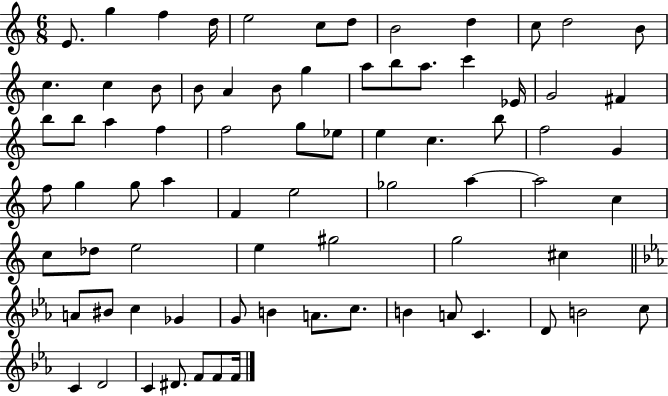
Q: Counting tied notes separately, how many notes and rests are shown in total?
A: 76